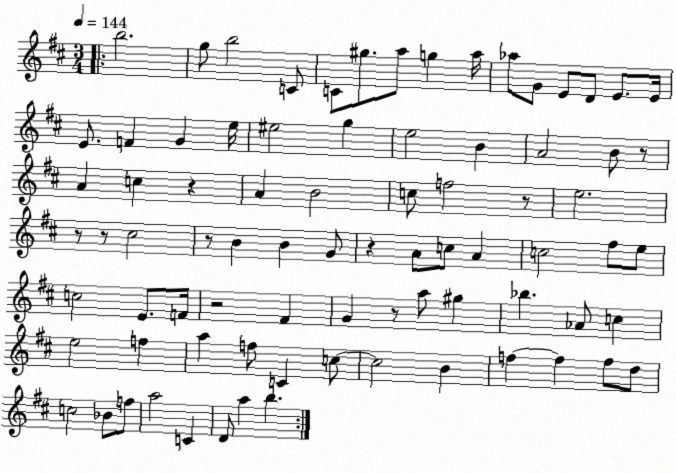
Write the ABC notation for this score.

X:1
T:
M:3/4
L:1/8
Q:1/4=144
K:D
|: b6 | g b4 =C | =C ^g3/2 a =g2 a/2 | _a G E D E3/2 E/2 |
E3/2 =F2 G2 e/2 | ^e4 g2 | e4 B2 | A4 B z |
A2 =c2 z2 | A2 B4 | =c =f4 z | e6 |
z z c4 | z B2 B2 G | z2 A =c A2 | =c4 f e |
=c4 E3/2 =F/2 | z4 F2 | G2 z a ^g2 | _b3 _A =c2 |
e4 =f2 | a2 =f =C2 =c- | =c4 B2 | =f2- =f2 =f d |
=c4 _B =f | a4 =C2 | D a2 b3 :|